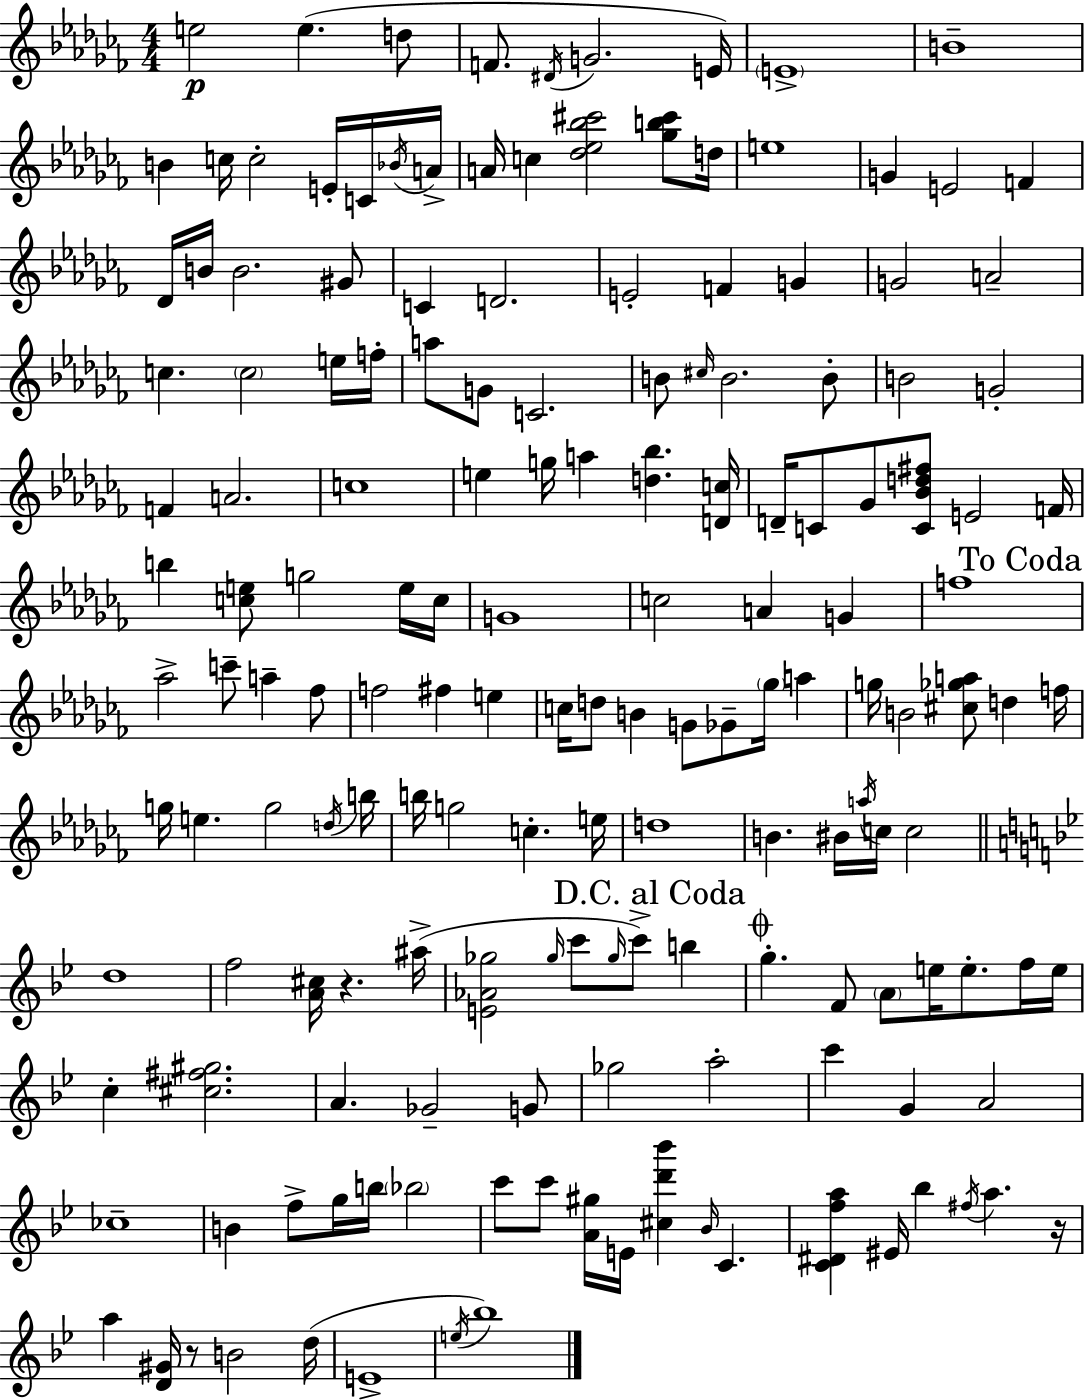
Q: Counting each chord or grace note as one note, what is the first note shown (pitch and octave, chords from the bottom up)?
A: E5